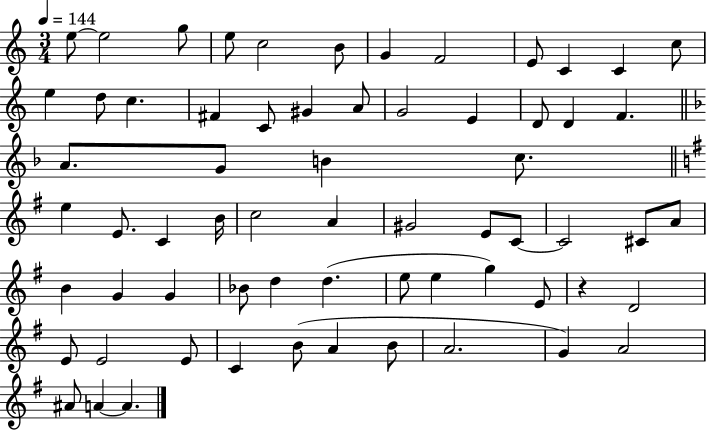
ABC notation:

X:1
T:
M:3/4
L:1/8
Q:1/4=144
K:C
e- e4 g | e c4 B | G2 F4 | E C2 C2 c |
e2 d c3 | ^F2 C ^G2 A | G4 E2 | D D2 F3 ||
K:F
A3/2 G =B2 c3/2 ||
K:G
e2 E3/2 C2 B/2 | c4 A2 | ^G4 E C- | C4 ^C A |
B2 G2 G2 | _B d2 (d3 | e e2 g2) E | z2 D4 |
E E4 E | C2 (B A2 B | A6 | G2) A4 |
^A =A2- =A3 |]